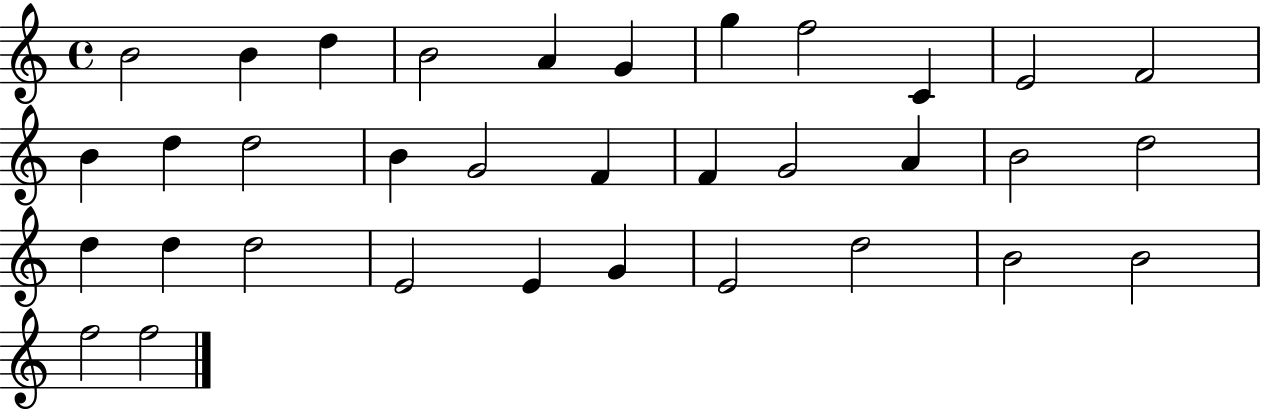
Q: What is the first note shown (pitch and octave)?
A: B4